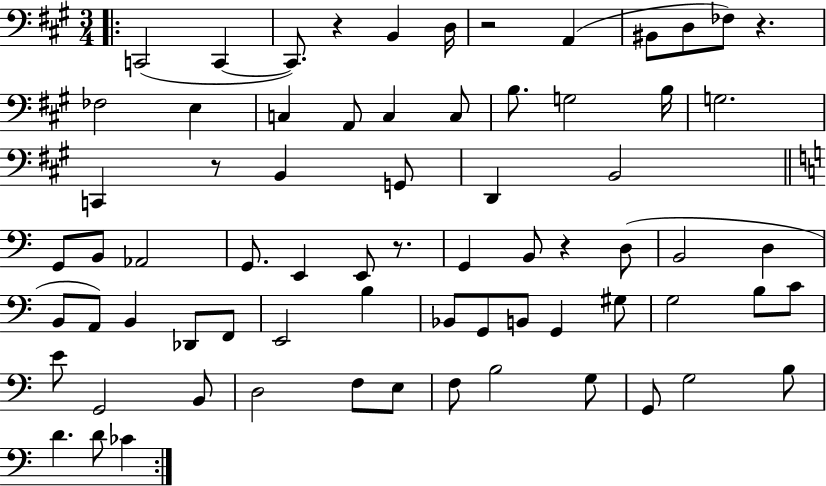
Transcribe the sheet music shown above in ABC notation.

X:1
T:
M:3/4
L:1/8
K:A clef=bass
|: (=C,,4 =C,,2- | =C,,3/2) z2 B,,2 D,/2 | z4 (A,,2 | ^B,, D, _F,) z3 |
_F,4 E,2 | =C,2 A,, =C,2 =C, | B,3/2 =G,4 B,/2 | =G,6 |
=C,,2 z B,,2 =G,, | D,,2 B,,4 ||
K:Am clef=bass
G,, B,, _A,,4 | G,,3/2 E,,2 E,, z3/2 | G,,2 B,, z2 (D, | B,,4 D,2 |
B,, A,,) B,,2 _D,, F,, | E,,4 B,2 | _B,, G,, =B,, G,,2 ^G, | G,4 B, C |
E G,,4 B,, | D,4 F, E, | F, B,4 G, | G,, G,4 B, |
D3 D _C2 :|